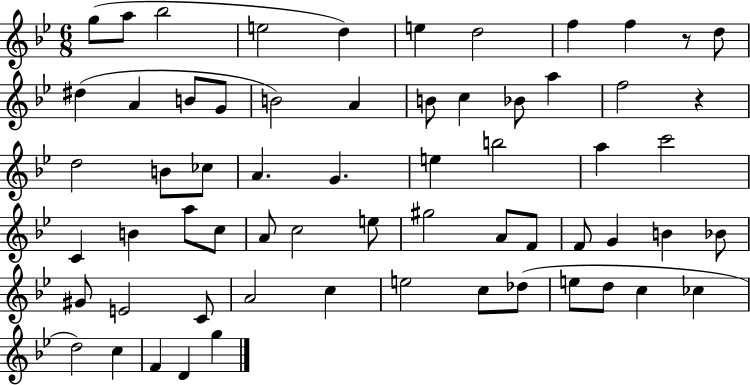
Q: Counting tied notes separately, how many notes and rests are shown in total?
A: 63